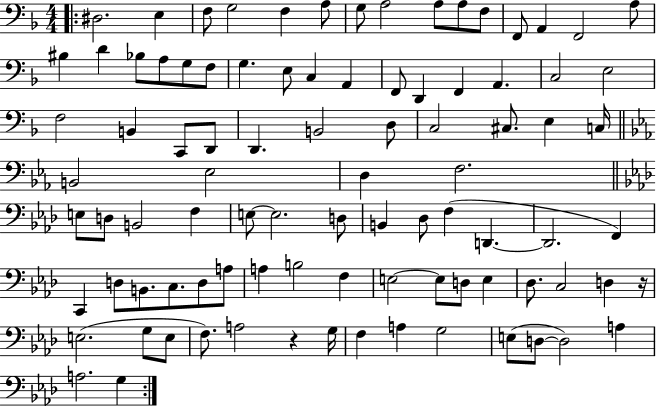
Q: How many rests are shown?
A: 2